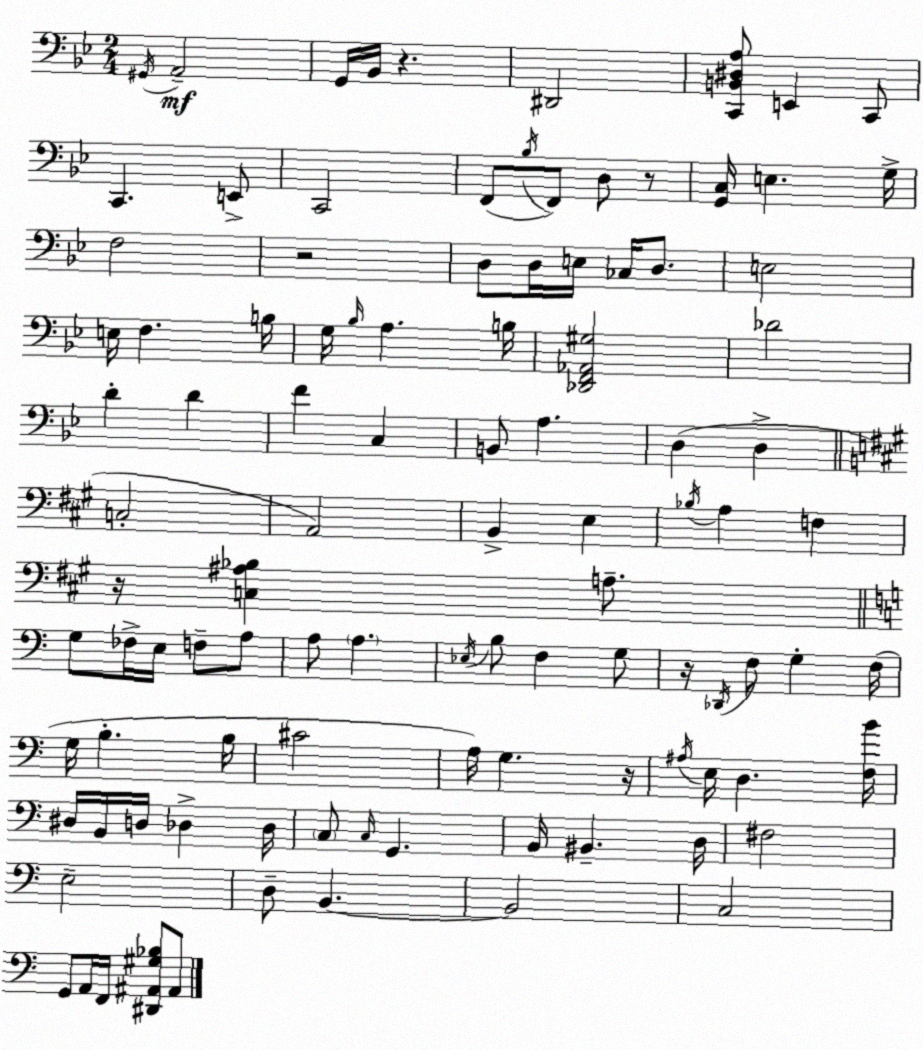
X:1
T:
M:2/4
L:1/8
K:Bb clef=bass
{/^G,,/2} !mf!!tenuto!A,,4 | G,,/2 B,,/2 z3 | ^D,,4 | [C,,=B,,^D,A,] =E,,2 C,, |
C,,3 !accent!=E,, | C,,4 | (F,, {/B,/2} F,,) D, z | [G,,C,]/2 =E,3 !accent!G,/2 |
F,4 | z4 | D, D,/2 =E,/2 _C,/2 D,3/2 | =E,4 |
=E,/2 F,3 =B,/2 | G,/2 {B,/2} A,3 =B,/2 | [_D,,F,,_A,,^G,]4 | _D4 |
.D2 D2 | F2 C,2 | =B,, A,3 | (D,2 !accent!D,2 ||
K:A clef=bass
.=C,4 | A,,4) | !accent!B,,2 E,2 | {/_B,/2} A,2 =F,2 |
z/2 [=C,^A,_B,]2 !tenuto!=A,3/2 ||
K:Am clef=bass
G, !accent!_F,/2 E,/2 !tenuto!=F, A, | A, A,3 | {/_E,/2} B, F,2 G, | z/2 {/_D,,/2} F, .G,2 (F,/2 |
G,/2 .B,3 B,/2 | ^C4 | A,/2) G,3 z/2 | {/^A,/2} E,/2 D,3 [F,B]/2 |
^D,/2 B,,/2 =D,/2 !accent!_D,2 _D,/2 | C, {C,/2} G,,3 | B,,/2 !tenuto!^B,,3 D,/2 | ^F,4 |
!tenuto!E,4 | !tenuto!D, B,,3- | B,,4 | C,4 |
G,, A,,/2 F,,/2 [^D,,^A,,^G,_B,] ^A,, |]